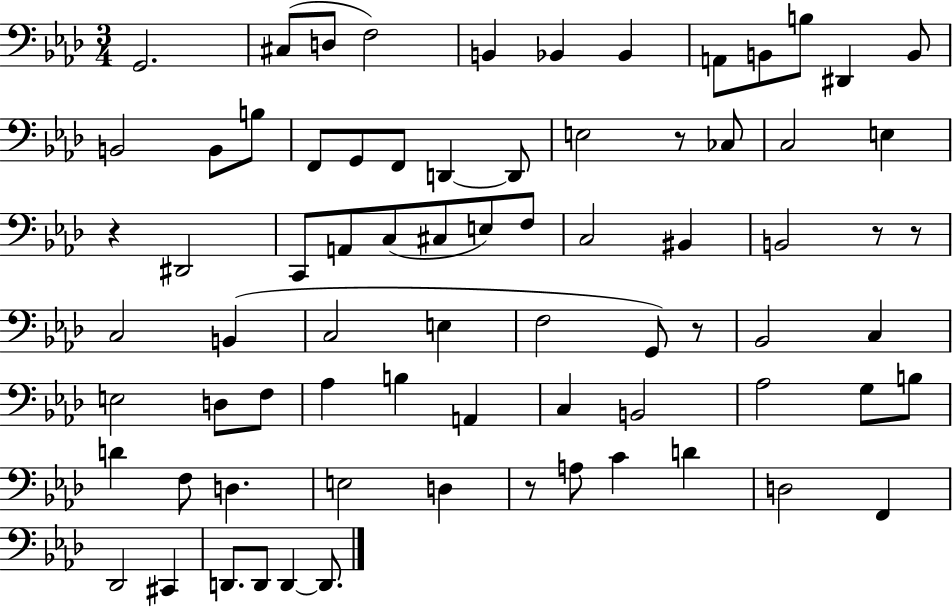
X:1
T:
M:3/4
L:1/8
K:Ab clef=bass
G,,6 | (^C, =D, F,4) | =B,,2 _B,,2 _B,,2 | =A,, =B,, =B, ^D,,2 =B,, |
=B,,4 =B,, =B, | F,, G,, F,, =D,,2- =D,, | =E,4 z _C, | C,4 =E,2 |
z2 ^D,,4 | C,, =A,, (C, ^C, =E,) F, | C,4 ^B,,2 | =B,,4 z z |
C,4 (=B,,2 | C,4 =E,2 | F,4 G,,) z | B,,4 C,2 |
=E,4 =D, F, | A,2 =B,2 =A,,2 | C,2 =B,,4 | A,4 G, =B, |
=D2 F, =D,3 | =E,4 =D,2 | z =A, C2 =D2 | =D,4 F,,2 |
D,,4 ^C,,2 | =D,,3/2 =D,, =D,,2- =D,,3/2 |]